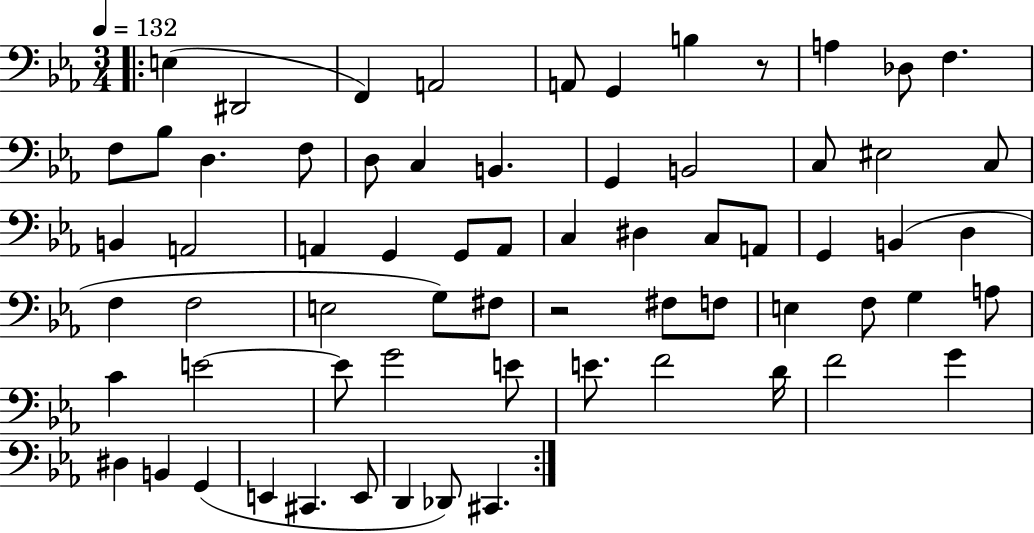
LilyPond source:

{
  \clef bass
  \numericTimeSignature
  \time 3/4
  \key ees \major
  \tempo 4 = 132
  \repeat volta 2 { \bar ".|:" e4( dis,2 | f,4) a,2 | a,8 g,4 b4 r8 | a4 des8 f4. | \break f8 bes8 d4. f8 | d8 c4 b,4. | g,4 b,2 | c8 eis2 c8 | \break b,4 a,2 | a,4 g,4 g,8 a,8 | c4 dis4 c8 a,8 | g,4 b,4( d4 | \break f4 f2 | e2 g8) fis8 | r2 fis8 f8 | e4 f8 g4 a8 | \break c'4 e'2~ | e'8 g'2 e'8 | e'8. f'2 d'16 | f'2 g'4 | \break dis4 b,4 g,4( | e,4 cis,4. e,8 | d,4 des,8) cis,4. | }
}